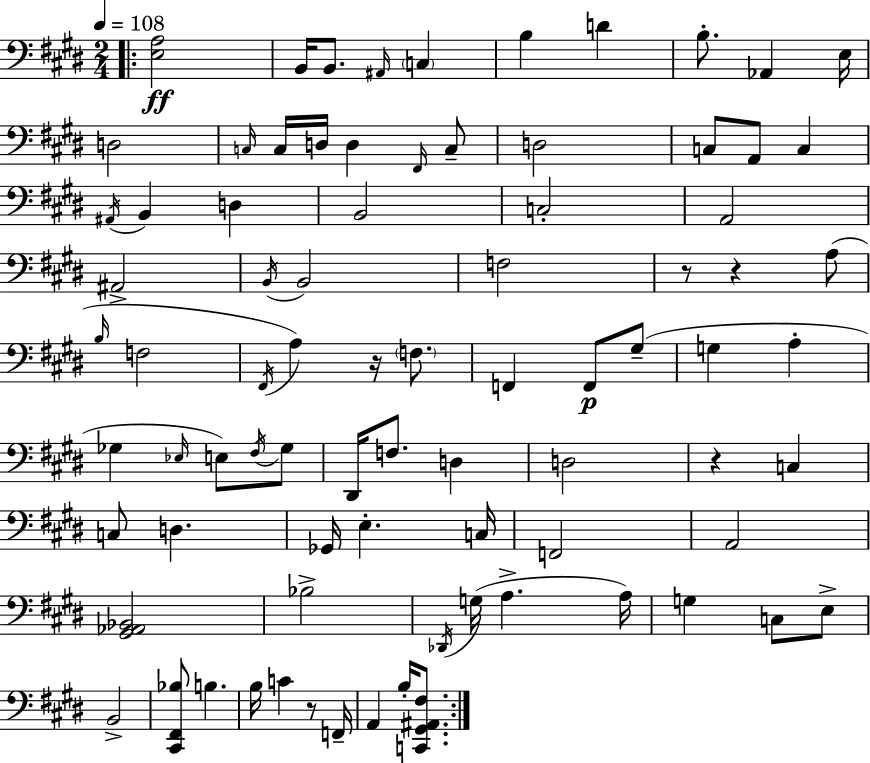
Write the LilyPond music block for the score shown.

{
  \clef bass
  \numericTimeSignature
  \time 2/4
  \key e \major
  \tempo 4 = 108
  \repeat volta 2 { \bar ".|:" <e a>2\ff | b,16 b,8. \grace { ais,16 } \parenthesize c4 | b4 d'4 | b8.-. aes,4 e16 | \break d2 | \grace { c16 } c16 d16 d4 \grace { fis,16 } c8-- | d2 | c8 a,8 c4 | \break \acciaccatura { ais,16 } b,4 d4 | b,2 | c2-. | a,2 | \break ais,2-> | \acciaccatura { b,16 } b,2 | f2 | r8 r4 a8( | \break \grace { b16 } f2 | \acciaccatura { fis,16 } a4) r16 \parenthesize f8. | f,4 f,8\p gis8--( | g4 a4-. | \break ges4 \grace { ees16 }) e8 \acciaccatura { fis16 } ges8 | dis,16 f8. d4 | d2 | r4 c4 | \break c8 d4. | ges,16 e4.-. c16 | f,2 | a,2 | \break <gis, aes, bes,>2 | bes2-> | \acciaccatura { des,16 }( g16 a4.-> a16) | g4 c8 e8-> | \break b,2-> | <cis, fis, bes>8 b4. | b16 c'4 r8 f,16-- | a,4 b16-. <c, gis, ais, fis>8. | \break }
}